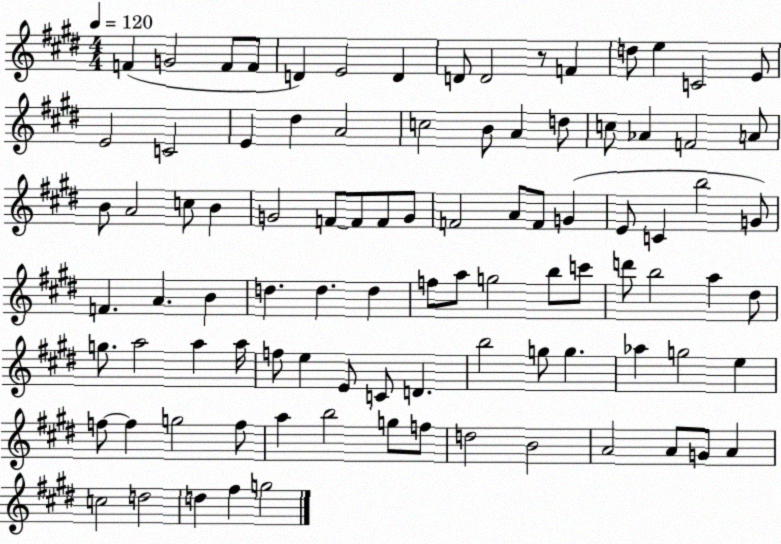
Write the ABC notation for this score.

X:1
T:
M:4/4
L:1/8
Q:1/4=120
K:E
(=F2 =G4 =F =F | =D2) E4 =D2 | =D =D4 z =F2 | =d e2 =C4 E |
E4 =C4 | E2 d2 A4 | =c4 B A2 =d | =c _A2 =F4 =A |
B A4 =c B2 | =G4 =F- =F =F =G | =F4 A =F (=G2 | E =C2 b4 =G) |
=F3 A3 B2 | =d3 =d3 =d2 | =f a =g4 b =c' | =d' b4 a2 ^d |
=g3/2 a4 a2 a/2 | =f e2 E =C =D3 | b4 =g =g3 | _a2 =g4 e2 |
=f- =f2 =g4 =f | a2 b4 =g =f | =d4 B4 | A4 A =G A2 |
=c4 =d4 | =d2 f2 =g4 |]